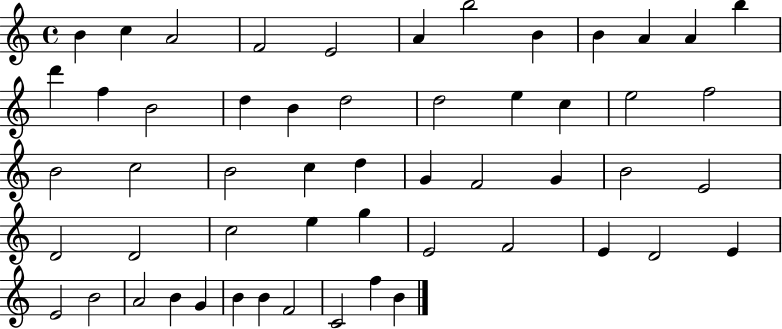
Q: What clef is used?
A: treble